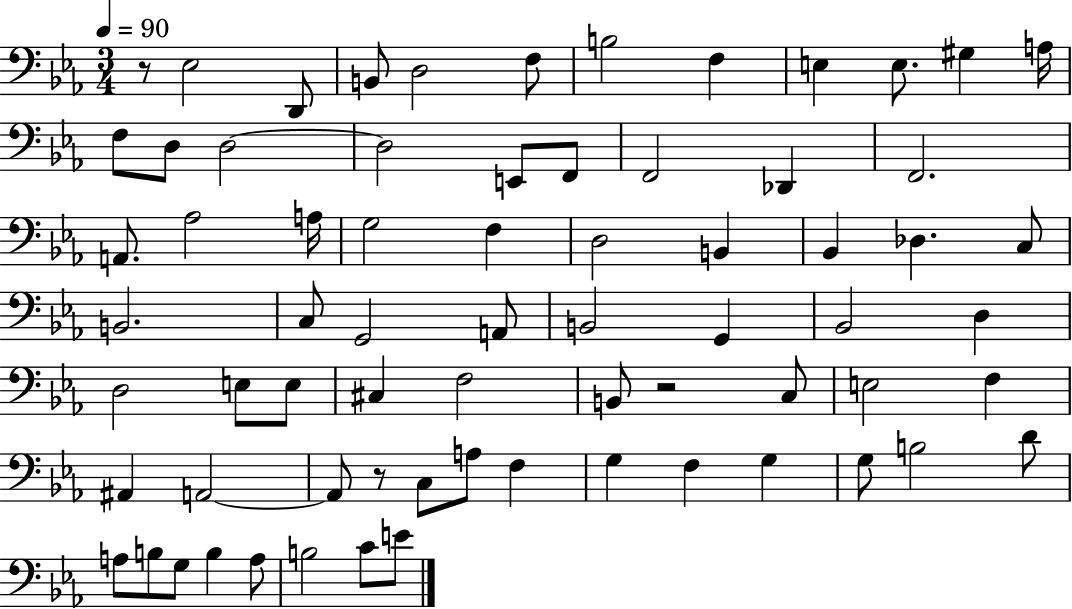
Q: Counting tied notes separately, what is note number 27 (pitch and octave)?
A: B2